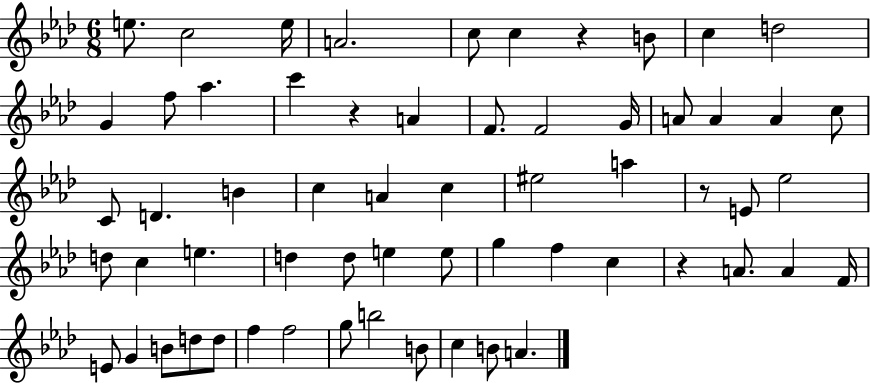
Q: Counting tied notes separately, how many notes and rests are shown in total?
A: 61